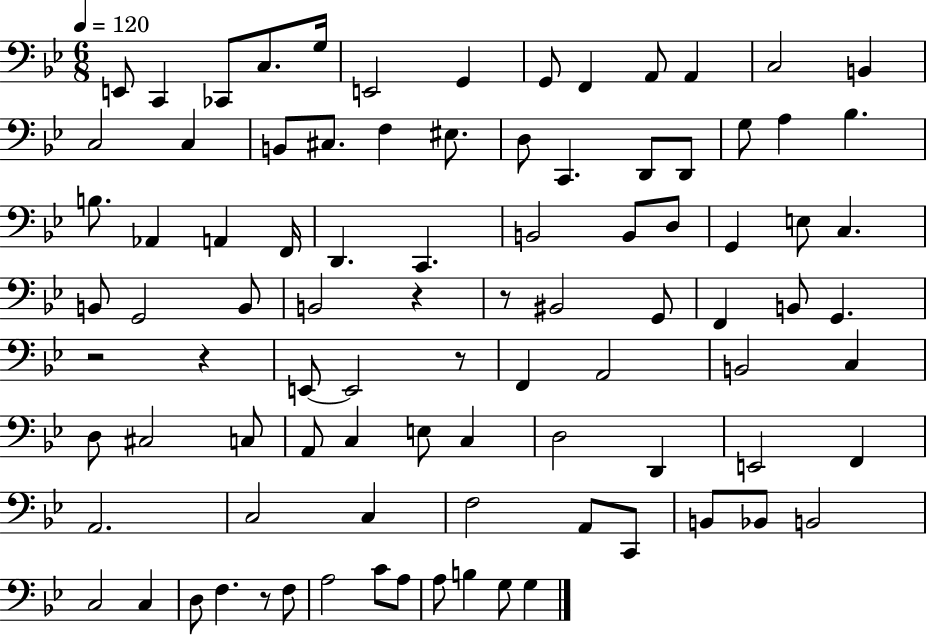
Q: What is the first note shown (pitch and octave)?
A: E2